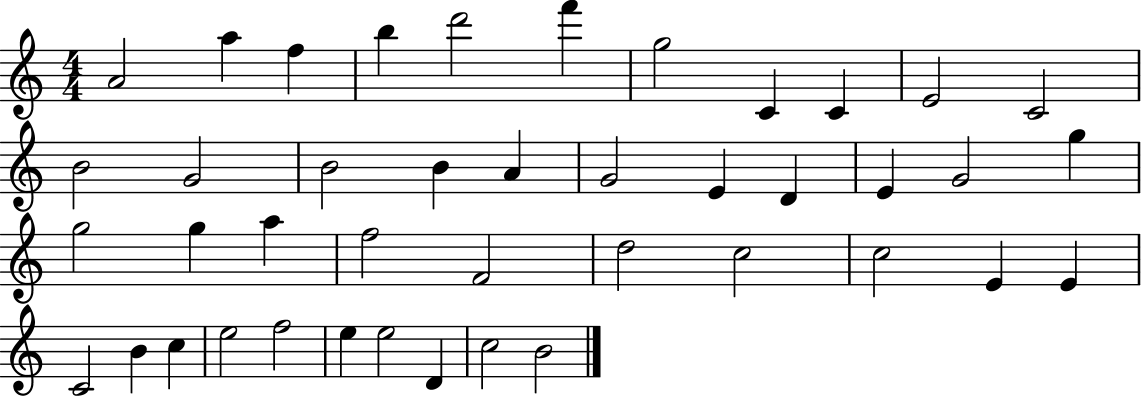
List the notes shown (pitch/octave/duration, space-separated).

A4/h A5/q F5/q B5/q D6/h F6/q G5/h C4/q C4/q E4/h C4/h B4/h G4/h B4/h B4/q A4/q G4/h E4/q D4/q E4/q G4/h G5/q G5/h G5/q A5/q F5/h F4/h D5/h C5/h C5/h E4/q E4/q C4/h B4/q C5/q E5/h F5/h E5/q E5/h D4/q C5/h B4/h